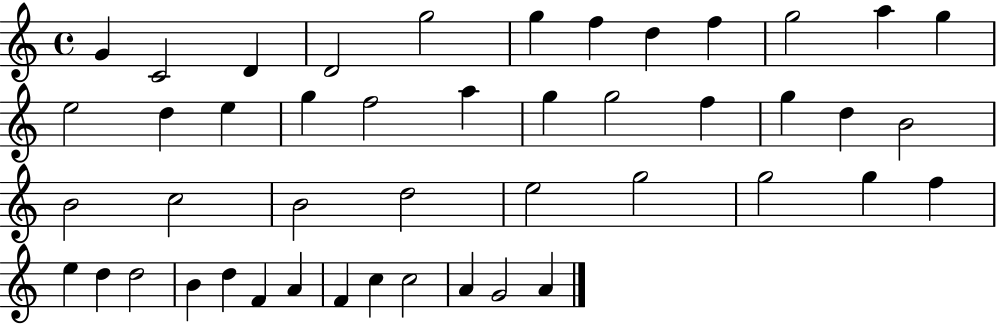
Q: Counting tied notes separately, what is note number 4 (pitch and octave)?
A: D4